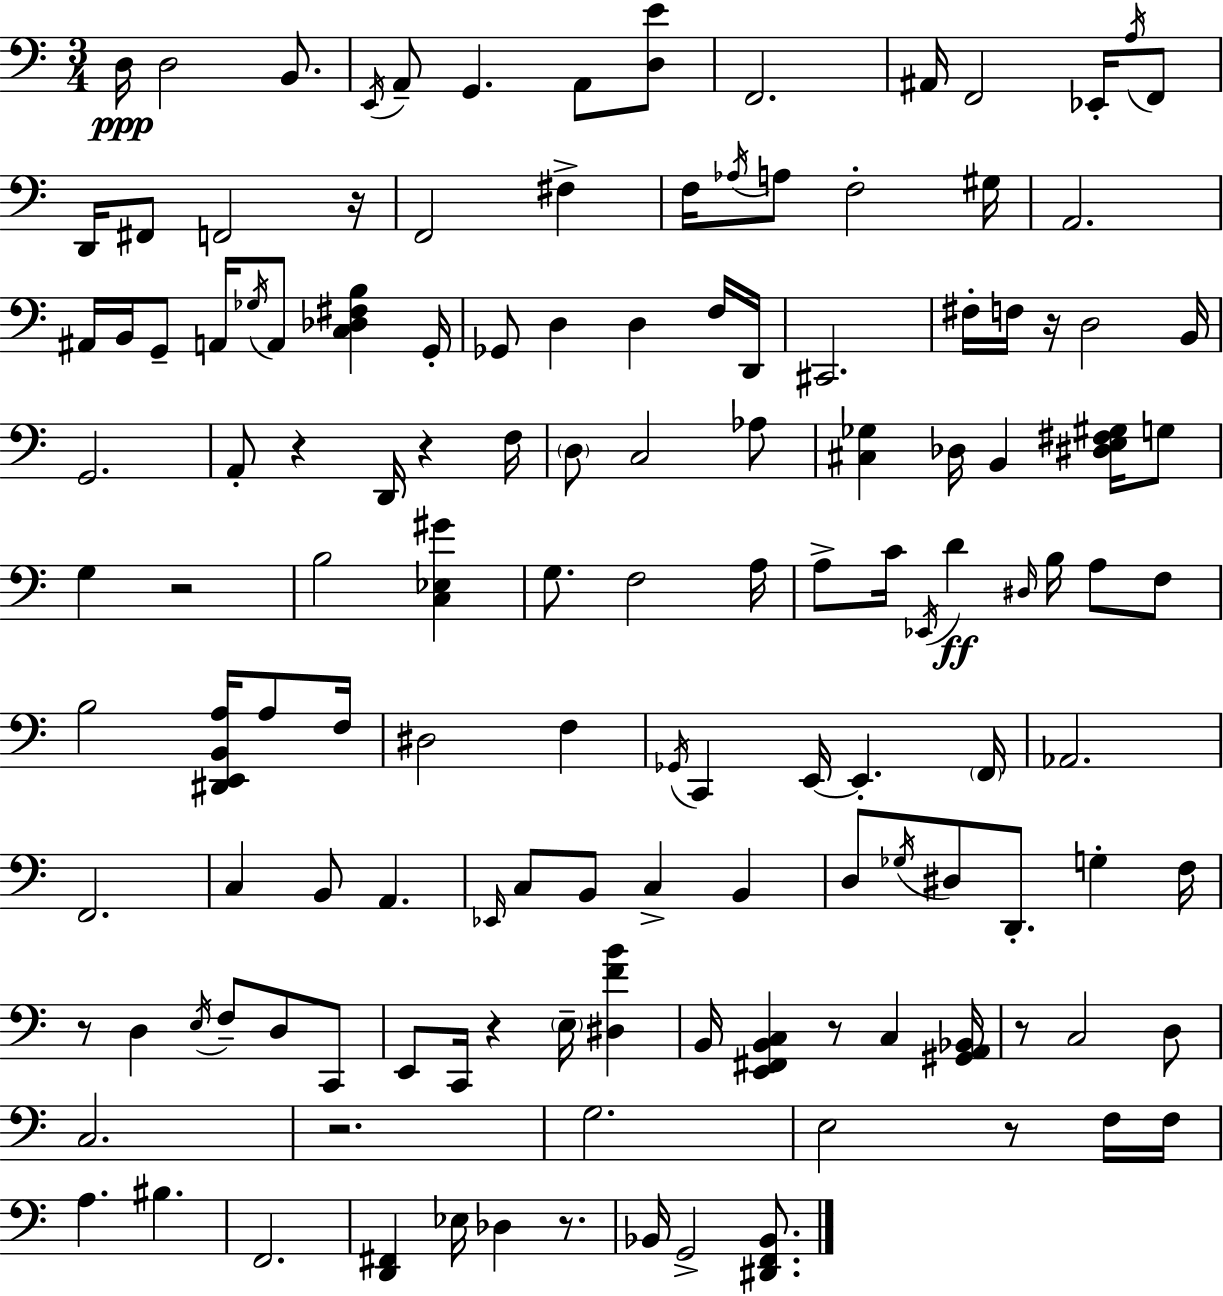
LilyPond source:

{
  \clef bass
  \numericTimeSignature
  \time 3/4
  \key a \minor
  d16\ppp d2 b,8. | \acciaccatura { e,16 } a,8-- g,4. a,8 <d e'>8 | f,2. | ais,16 f,2 ees,16-. \acciaccatura { a16 } f,8 | \break d,16 fis,8 f,2 r16 | f,2 fis4-> | f16 \acciaccatura { aes16 } a8 f2-. gis16 | a,2. | \break ais,16 b,16 g,8-- a,16 \acciaccatura { ges16 } a,8 <c des fis b>4 g,16-. | ges,8 d4 d4 f16 d,16 | cis,2. | fis16-. f16 r16 d2 b,16 | \break g,2. | a,8-. r4 d,16 r4 f16 | \parenthesize d8 c2 aes8 | <cis ges>4 des16 b,4 <dis e fis gis>16 g8 | \break g4 r2 | b2 <c ees gis'>4 | g8. f2 a16 | a8-> c'16 \acciaccatura { ees,16 }\ff d'4 \grace { dis16 } b16 a8 f8 | \break b2 <dis, e, b, a>16 a8 f16 | dis2 f4 | \acciaccatura { ges,16 } c,4 e,16~ e,4.-. \parenthesize f,16 | aes,2. | \break f,2. | c4 b,8 a,4. | \grace { ees,16 } c8 b,8 c4-> b,4 | d8 \acciaccatura { ges16 } dis8 d,8.-. g4-. f16 | \break r8 d4 \acciaccatura { e16 } f8-- d8 c,8 | e,8 c,16 r4 \parenthesize e16-- <dis f' b'>4 | b,16 <e, fis, b, c>4 r8 c4 <gis, a, bes,>16 | r8 c2 d8 | \break c2. | r2. | g2. | e2 r8 f16 f16 | \break a4. bis4. | f,2. | <d, fis,>4 ees16 des4 r8. | bes,16 g,2-> <dis, f, bes,>8. | \break \bar "|."
}